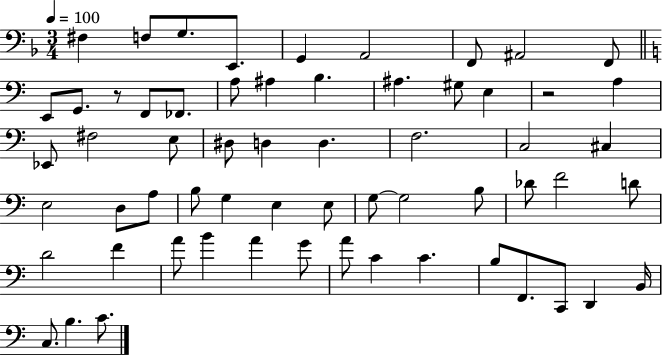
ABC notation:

X:1
T:
M:3/4
L:1/8
Q:1/4=100
K:F clef=bass
^F,2 =F, G,3/2 E,,3/2 | G,,2 A,,4 | F,, ^A,,4 F,, ||
K:Am clef=bass
E,, G,,3/2 z F,, _F,,3/2 | A, ^A,2 B,3 | ^A,3 ^G, E,2 | z4 A,2 |
_E,, ^F,4 =E, | ^D, =D,2 =D,3 | F,6 | C,4 ^C,2 |
E,4 D, A, | B, G,2 E,2 E, | G,- G,4 B, | _D F4 =D |
D4 F2 | A B2 A2 G | A C2 C3 | B, F,,3/2 C,, D,,2 B,,/2 |
C,3/2 B,3 C3/2 |]